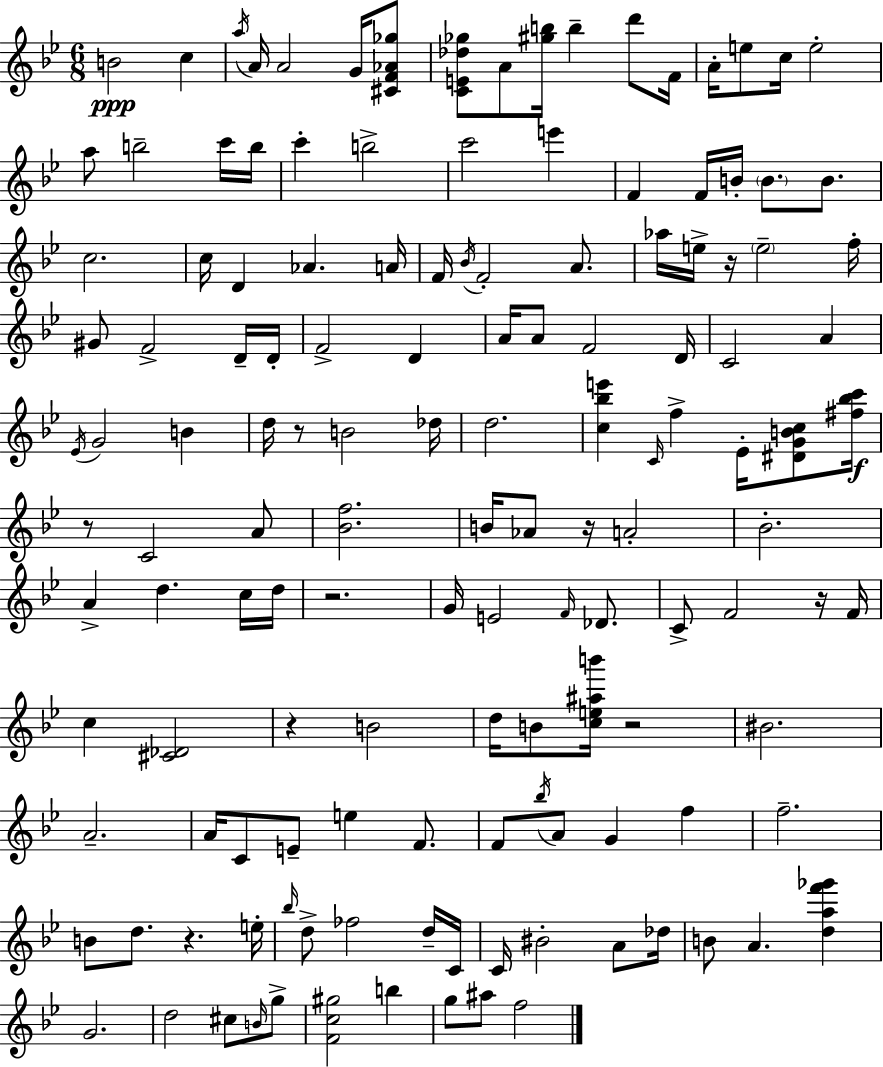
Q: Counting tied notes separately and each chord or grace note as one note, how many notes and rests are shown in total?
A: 139